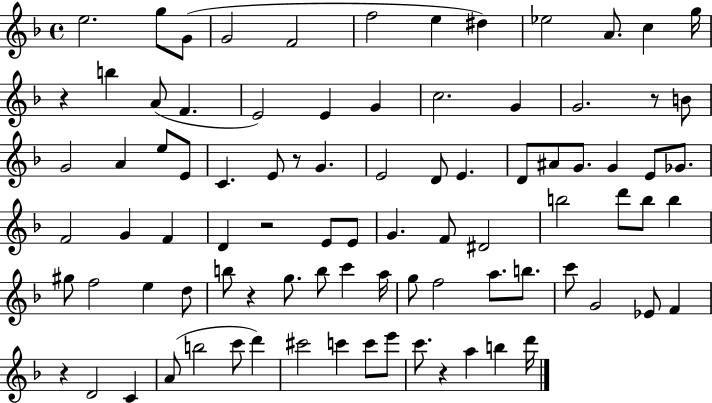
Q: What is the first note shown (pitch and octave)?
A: E5